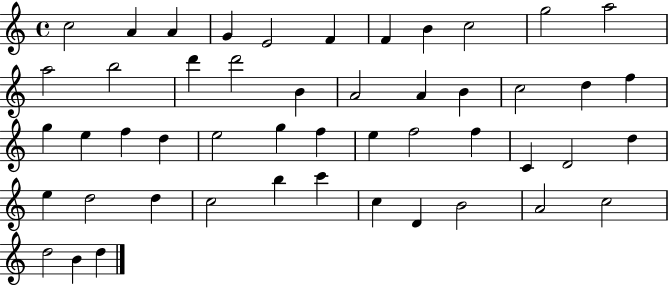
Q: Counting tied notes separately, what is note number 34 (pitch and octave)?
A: D4